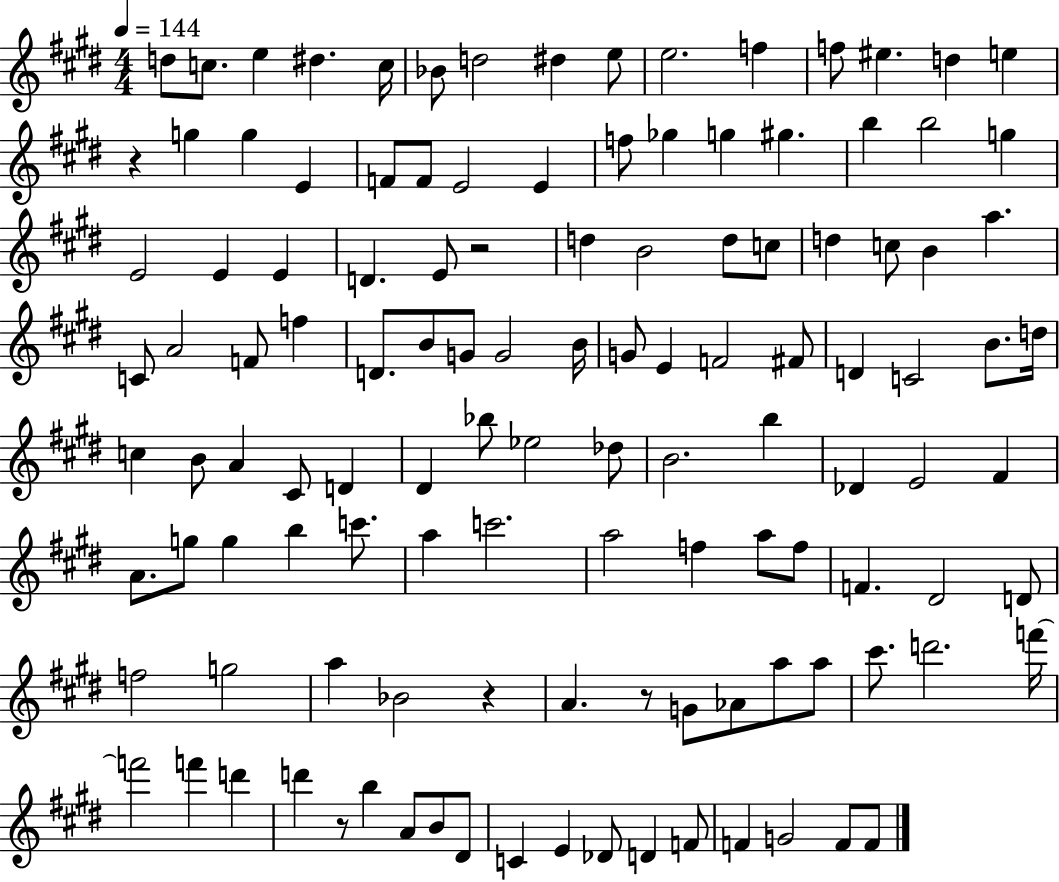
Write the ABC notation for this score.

X:1
T:
M:4/4
L:1/8
Q:1/4=144
K:E
=d =c3/2 e2 ^d3 =c/2 | _B =d4 ^d2 e | e6 =f2 | =f ^e3 =d2 =e2 |
z2 =g2 =g2 E2 | =F =F E4 E2 | =f _g2 =g2 ^g3 | b2 b4 =g2 |
E4 E2 E2 | =D3 E z4 | =d2 B4 =d =c | =d2 =c B2 a3 |
=C A4 =F =f2 | =D3/2 B =G =G4 B/2 | =G E2 =F4 ^F | =D2 =C4 B3/2 =d/2 |
=c2 B A2 ^C =D2 | D2 _b _e4 _d | B6 b2 | _D2 E4 F2 |
A3/2 =g =g2 b2 =c'3/2 | a2 =c'6 | a4 =f2 a =f | =F3 D4 =D |
=f4 =g4 | a2 _B4 z2 | A3 z =G _A =a =a | c'3/2 =d'6 =f'/2- |
=f'4 =f'2 =d'2 | =d'2 z b2 A B ^D | =C2 E2 _D =D2 =F | =F2 =G4 =F =F |]